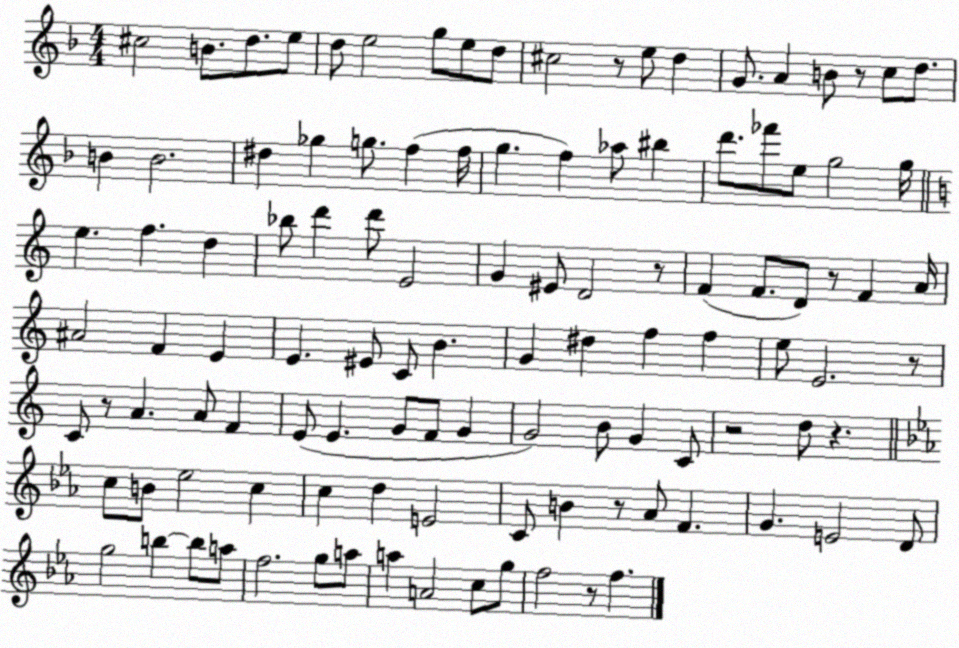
X:1
T:
M:4/4
L:1/8
K:F
^c4 =B3/2 d3/2 e | d e4 g e d | ^c4 z e d2 | G3/2 A2 =B z c d3/2 |
=B2 =B6 | ^d2 _g2 =g3/2 (f2 f/2 | g3 f2) _a ^b2 | d'3/2 _f' e g4 g/2 ||
K:C
e3 f3 d2 | _b d'2 d' E4 | G2 ^E D4 z | (F2 F3/2 D) z F2 A/2 |
^A4 F2 E2 | E3 ^E C B3 | G2 ^d2 f2 f2 | e E6 z |
C z A3 A F2 | (E E3 G F G2 | G4) B G2 C | z4 d z3 ||
K:Cm
c =B e4 c2 | c2 d2 =E4 | C =B2 z A F3 | G3 =E4 D |
g4 =b2- =b =a | f6 g =a | =a2 =A4 c g | f4 z f3 |]